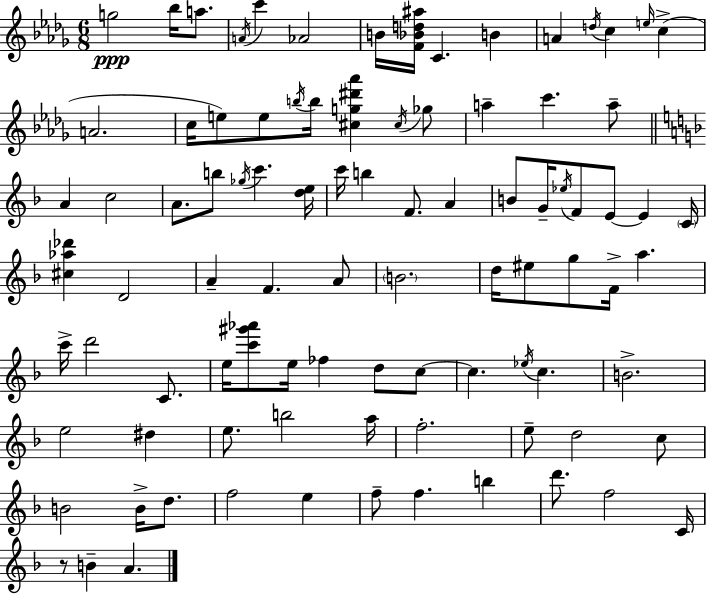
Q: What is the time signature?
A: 6/8